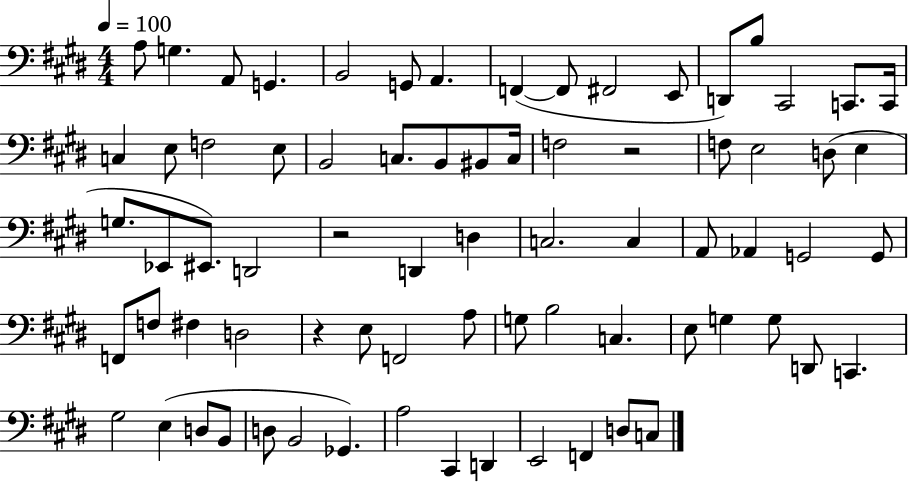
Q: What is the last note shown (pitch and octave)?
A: C3